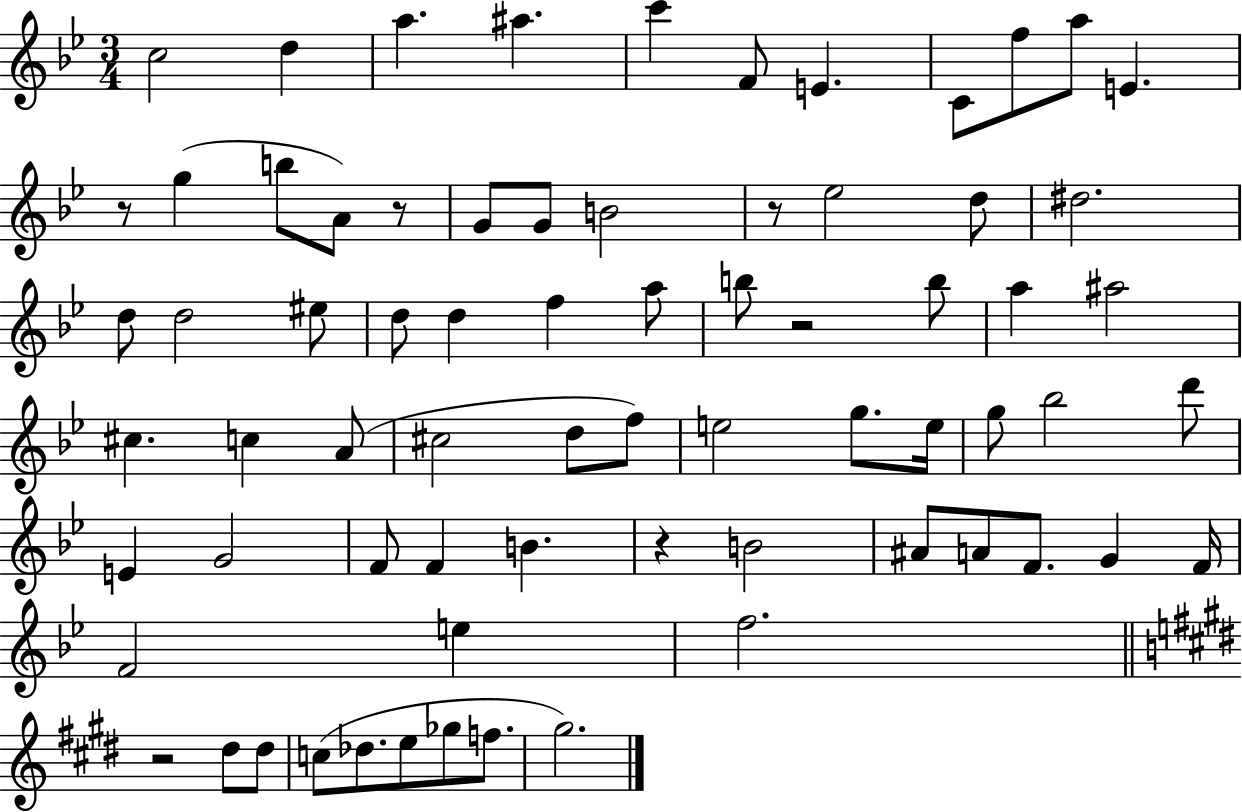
X:1
T:
M:3/4
L:1/8
K:Bb
c4 d2 | a3 ^a3 | c'2 F =E3 | C f a =E3 |
z (g2 =b A) z | G G =B4 | z e4 d | ^d6 |
d d4 ^e | d d2 f2 a | =b z4 =b | a2 ^a4 |
^c3 =c2 (A | ^c4 d f) | =e4 g3/2 =e/2 | g b4 d' |
=E2 G4 | F F2 =B3 | z2 =B4 | ^A =A F3/2 G2 F/2 |
F4 =e2 | f6 ||
K:E
z4 d d | (=c _d3/2 e _g =f3/2 | g6) |]